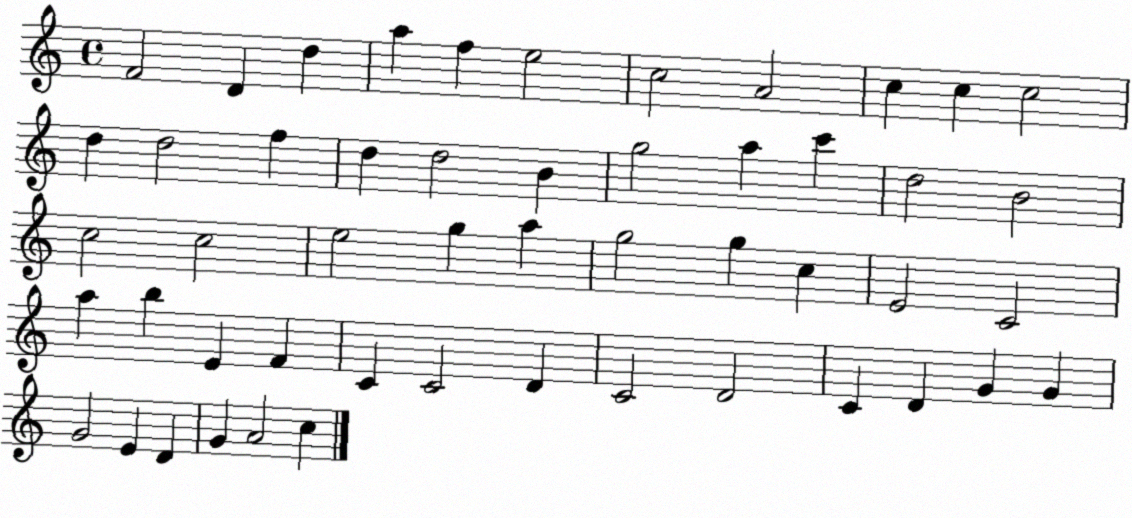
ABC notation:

X:1
T:
M:C
L:1/8
K:C
F4 D2 d2 | a2 f2 e4 | c4 A4 | c2 c2 c4 |
d2 d4 f2 | d2 d4 B2 | g4 a2 c'2 | d4 B4 |
c4 c4 | e4 g2 a2 | g4 g2 c2 | E4 C4 |
a2 b2 E2 F2 | C2 C4 D2 | C4 D4 | C2 D2 G2 G2 |
G4 E2 D2 | G2 A4 c2 |]